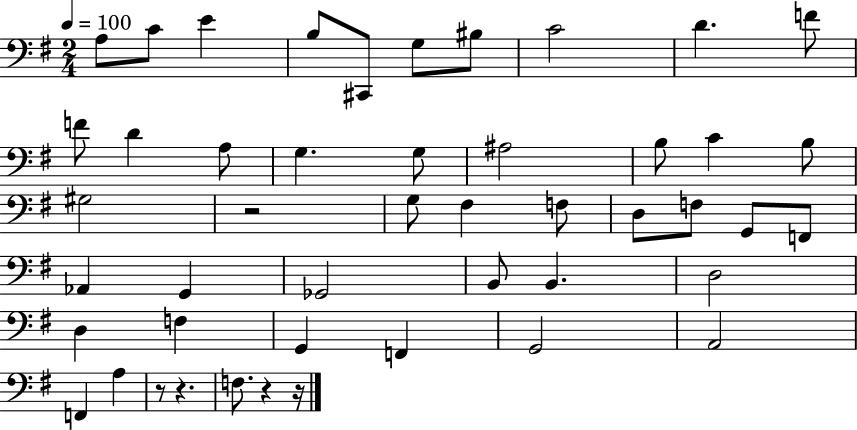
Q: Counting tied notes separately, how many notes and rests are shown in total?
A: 47